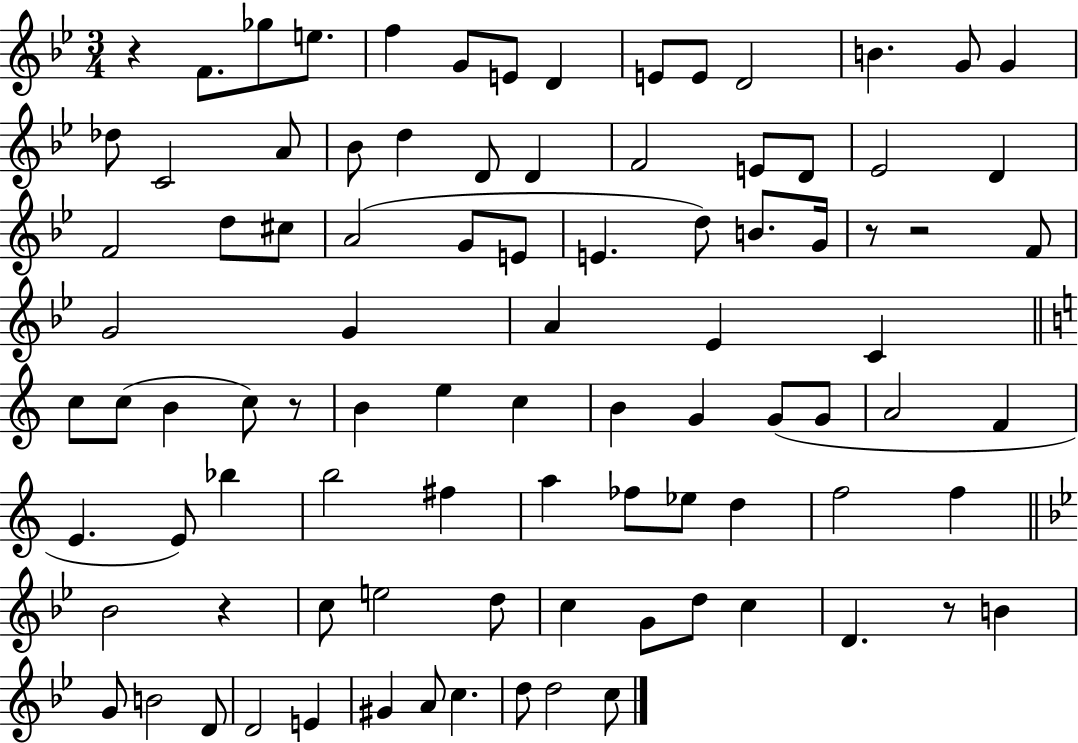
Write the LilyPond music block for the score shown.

{
  \clef treble
  \numericTimeSignature
  \time 3/4
  \key bes \major
  r4 f'8. ges''8 e''8. | f''4 g'8 e'8 d'4 | e'8 e'8 d'2 | b'4. g'8 g'4 | \break des''8 c'2 a'8 | bes'8 d''4 d'8 d'4 | f'2 e'8 d'8 | ees'2 d'4 | \break f'2 d''8 cis''8 | a'2( g'8 e'8 | e'4. d''8) b'8. g'16 | r8 r2 f'8 | \break g'2 g'4 | a'4 ees'4 c'4 | \bar "||" \break \key a \minor c''8 c''8( b'4 c''8) r8 | b'4 e''4 c''4 | b'4 g'4 g'8( g'8 | a'2 f'4 | \break e'4. e'8) bes''4 | b''2 fis''4 | a''4 fes''8 ees''8 d''4 | f''2 f''4 | \break \bar "||" \break \key g \minor bes'2 r4 | c''8 e''2 d''8 | c''4 g'8 d''8 c''4 | d'4. r8 b'4 | \break g'8 b'2 d'8 | d'2 e'4 | gis'4 a'8 c''4. | d''8 d''2 c''8 | \break \bar "|."
}